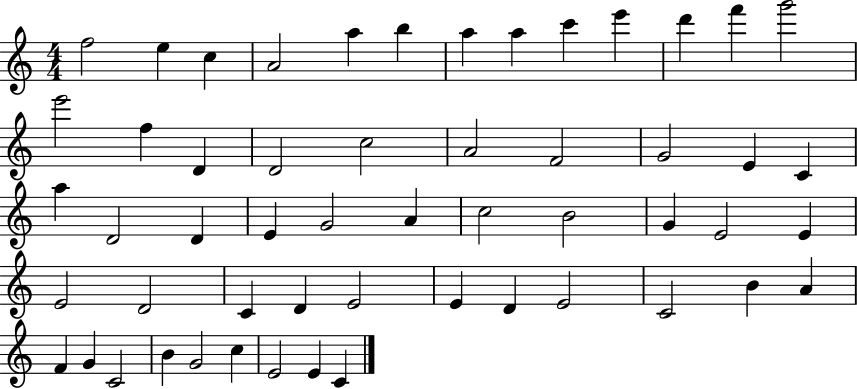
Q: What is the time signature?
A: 4/4